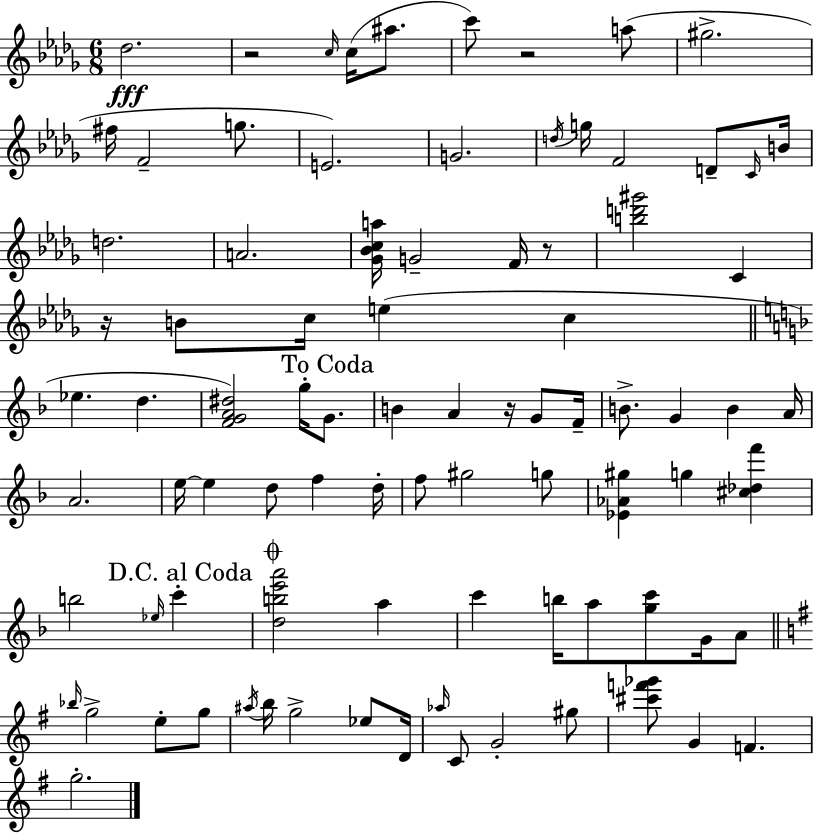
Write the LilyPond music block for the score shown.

{
  \clef treble
  \numericTimeSignature
  \time 6/8
  \key bes \minor
  des''2.\fff | r2 \grace { c''16 }( c''16 ais''8. | c'''8) r2 a''8( | gis''2.-> | \break fis''16 f'2-- g''8. | e'2.) | g'2. | \acciaccatura { d''16 } g''16 f'2 d'8-- \grace { c'16 } b'16 | \break d''2. | a'2. | <ges' bes' c'' a''>16 g'2-- f'16 r8 | <b'' d''' gis'''>2 c'4 | \break r16 b'8 c''16 e''4( c''4 | \bar "||" \break \key f \major ees''4. d''4. | <f' g' a' dis''>2) g''16-. g'8. | \once \override Score.RehearsalMark.break-visibility = #begin-of-line-invisible \once \override Score.RehearsalMark.self-alignment-X = #RIGHT \mark "To Coda" b'4 a'4 r16 g'8 f'16-- | b'8.-> g'4 b'4 a'16 | \break a'2. | e''16~ e''4 d''8 f''4 d''16-. | f''8 gis''2 g''8 | <ees' aes' gis''>4 g''4 <cis'' des'' f'''>4 | \break b''2 \grace { ees''16 } c'''4-. | \once \override Score.RehearsalMark.break-visibility = #begin-of-line-invisible \once \override Score.RehearsalMark.self-alignment-X = #RIGHT \mark "D.C. al Coda" <>^\markup { \musicglyph "scripts.coda" } <d'' b'' e''' a'''>2 a''4 | c'''4 b''16 a''8 <g'' c'''>8 g'16 a'8 | \bar "||" \break \key g \major \grace { bes''16 } g''2-> e''8-. g''8 | \acciaccatura { ais''16 } b''16 g''2-> ees''8 d'16 | \grace { aes''16 } c'8 g'2-. gis''8 | <cis''' f''' ges'''>8 g'4 f'4. | \break g''2.-. | \bar "|."
}